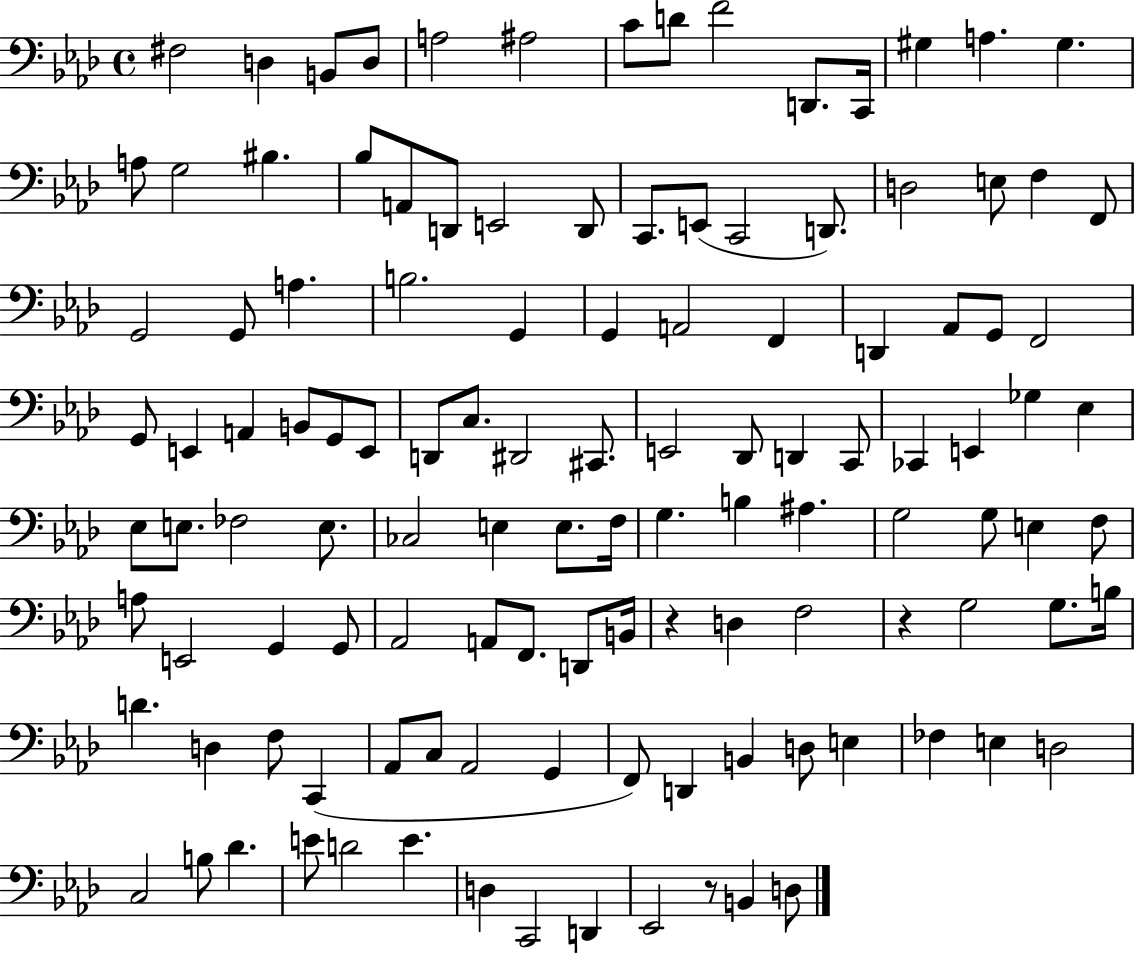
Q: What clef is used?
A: bass